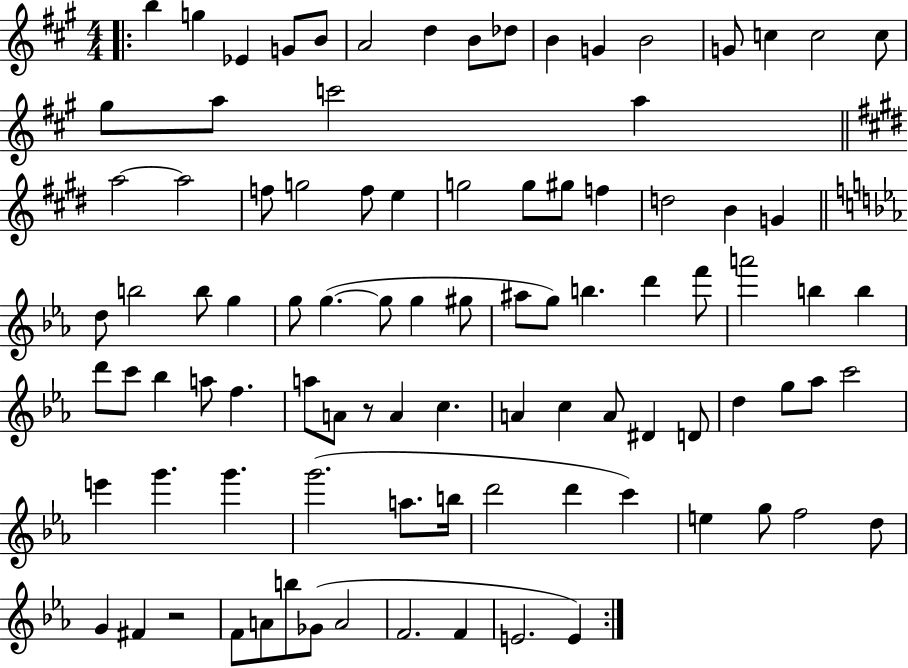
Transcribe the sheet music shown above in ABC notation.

X:1
T:
M:4/4
L:1/8
K:A
|: b2 =g2 _E2 =G B | A4 d2 B _d | B2 =G2 B4 | =G =c2 =c4 =c |
g a =c'4 a2 ||
K:E
a4- a4 | =f =g4 =f e2 | =g4 =g ^g =f2 | =d4 B2 =G2 ||
K:Eb
d =b4 =b g2 | g (g3- g g2 ^g | ^a g) =b3 d'2 f' | =a'4 =b2 =b2 |
d' c' b2 =a f3 | =a =A z =A2 c3 | =A2 c2 =A ^D2 =D | d2 g a c'4 |
=e'2 g'3 g'3 | (g'6 =a3/2 =b/2 | d'4 d'2 c'2) | =e2 g f4 d |
G2 ^F2 z4 | F =A =b (_G =A4 | F6 F2 | =E6 =E2) :|